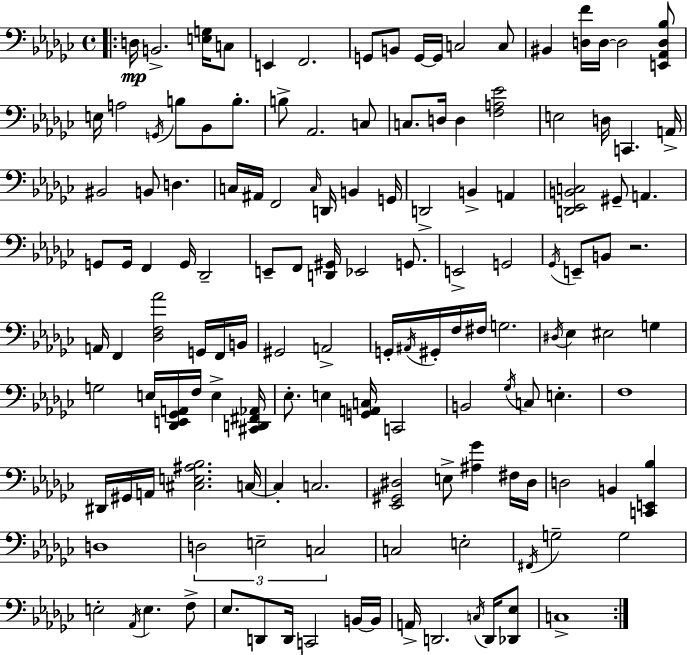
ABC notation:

X:1
T:
M:C
L:1/8
K:Ebm clef=bass
|: !mp!=D,/2 !accent!=B,,6 [=E,=G,]/2 =C, | =E,,2 F,,6 | =G,, =B,, =G,,/2- =G,,/2 =C,4 =C, | ^B,,2 [=D,F]/2 =D,/2- =D,4 [=E,,A,,=D,_B,] |
=E,/2 =A,4 {/=G,,/2} =B, _B,, .=B,3/2 | !accent!=B, A,,6 =C, | =C,3/2 =D,/2 =D,2 [F,=A,E]4 | =E,4 =D,/2 =C,,3 !accent!=A,,/2 |
^B,,4 =B,, =D,3 | =C,/2 ^A,,/2 F,,4 {=C,/2} =D,,/2 =B,,2 =G,,/2 | !accent!=D,,4 !accent!=B,,2 =A,,2 | [=D,,E,,=B,,=C,]4 !tenuto!^G,, =A,,3 |
=G,, =G,,/2 F,,2 =G,,/2 !tenuto!D,,4 | !tenuto!=E,, F,, [=D,,^G,,]/2 _E,,4 =G,,3/2 | !accent!=E,,4 =G,,4 | {/G,,/2} !tenuto!=E,, =B,, z6 |
=A,,/2 F,,2 [D,F,_A]4 =G,,/2 F,,/2 =B,,/2 | ^G,,4 !accent!=A,,4 | .=G,,/2 {/^A,,/2} .^G,,/2 F,/2 ^F,/2 =G,6 | {/^D,/2} E,2 ^E,4 =G,2 |
=G,4 =E,/2 [D,,=E,,_G,,=A,,]/2 F,/2 !accent!=E,2 [^C,,=D,,^F,,_A,,]/2 | .E,3/2 =E,2 [=G,,=A,,=C,]/2 =C,,4 | =B,,4 {/G,/2} =C, .=E,3 | F,8 |
^D,,/2 ^G,,/2 =A,,/2 [^C,=E,^A,B,]6 =C,/2- | .=C,2 =C,6 | [E,,^G,,^D,]4 !accent!=E, [^A,_G]2 ^F,/2 ^D,/2 | =D,4 =B,,2 [=C,,=E,,_B,]2 |
=D,8 | (3=D,4 !tenuto!=E,4 =C,4 | =C,4 .=E,4 | {/^F,,/2} !tenuto!=G,4 =G,4 |
.=E,4 {/A,,/2} =E,3 !accent!F, | E,3/2 =D,, =D,,/2 =C,,4 =B,,/2- =B,,/2 | !accent!=A,,/2 =D,,6 {/=C,/2} =D,,/2 [_D,,E,] | !accent!=C,8 :|